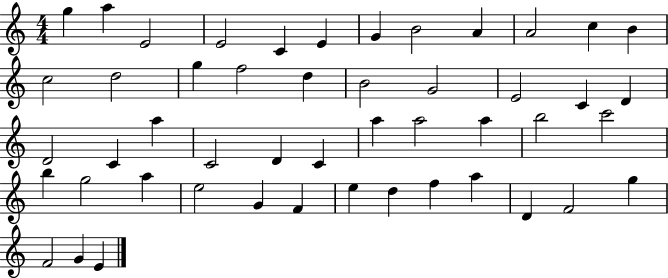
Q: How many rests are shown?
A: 0